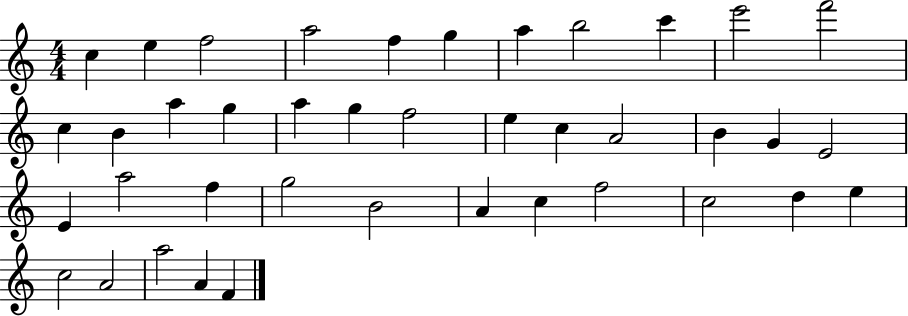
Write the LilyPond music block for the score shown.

{
  \clef treble
  \numericTimeSignature
  \time 4/4
  \key c \major
  c''4 e''4 f''2 | a''2 f''4 g''4 | a''4 b''2 c'''4 | e'''2 f'''2 | \break c''4 b'4 a''4 g''4 | a''4 g''4 f''2 | e''4 c''4 a'2 | b'4 g'4 e'2 | \break e'4 a''2 f''4 | g''2 b'2 | a'4 c''4 f''2 | c''2 d''4 e''4 | \break c''2 a'2 | a''2 a'4 f'4 | \bar "|."
}